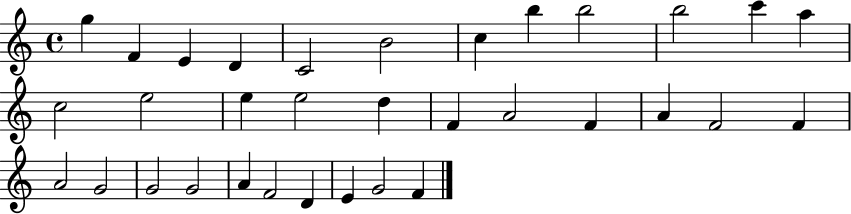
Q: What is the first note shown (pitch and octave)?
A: G5